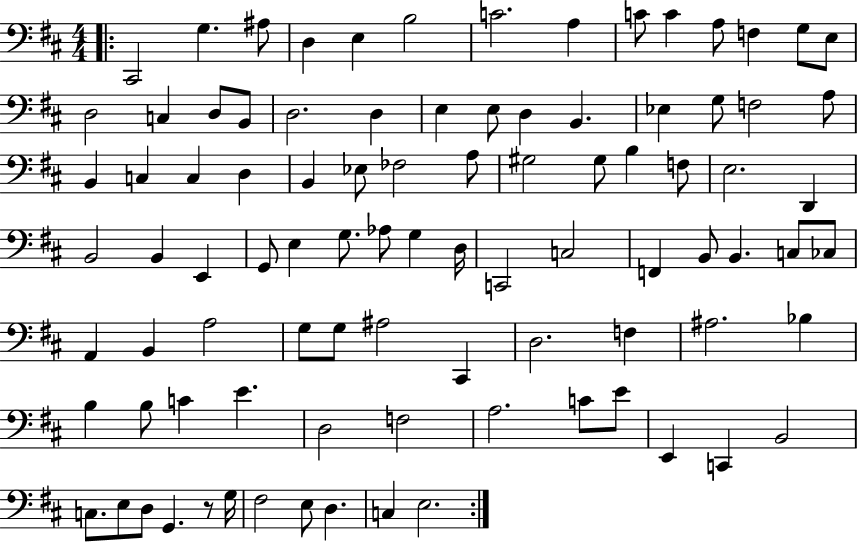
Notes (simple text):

C#2/h G3/q. A#3/e D3/q E3/q B3/h C4/h. A3/q C4/e C4/q A3/e F3/q G3/e E3/e D3/h C3/q D3/e B2/e D3/h. D3/q E3/q E3/e D3/q B2/q. Eb3/q G3/e F3/h A3/e B2/q C3/q C3/q D3/q B2/q Eb3/e Fb3/h A3/e G#3/h G#3/e B3/q F3/e E3/h. D2/q B2/h B2/q E2/q G2/e E3/q G3/e. Ab3/e G3/q D3/s C2/h C3/h F2/q B2/e B2/q. C3/e Cb3/e A2/q B2/q A3/h G3/e G3/e A#3/h C#2/q D3/h. F3/q A#3/h. Bb3/q B3/q B3/e C4/q E4/q. D3/h F3/h A3/h. C4/e E4/e E2/q C2/q B2/h C3/e. E3/e D3/e G2/q. R/e G3/s F#3/h E3/e D3/q. C3/q E3/h.